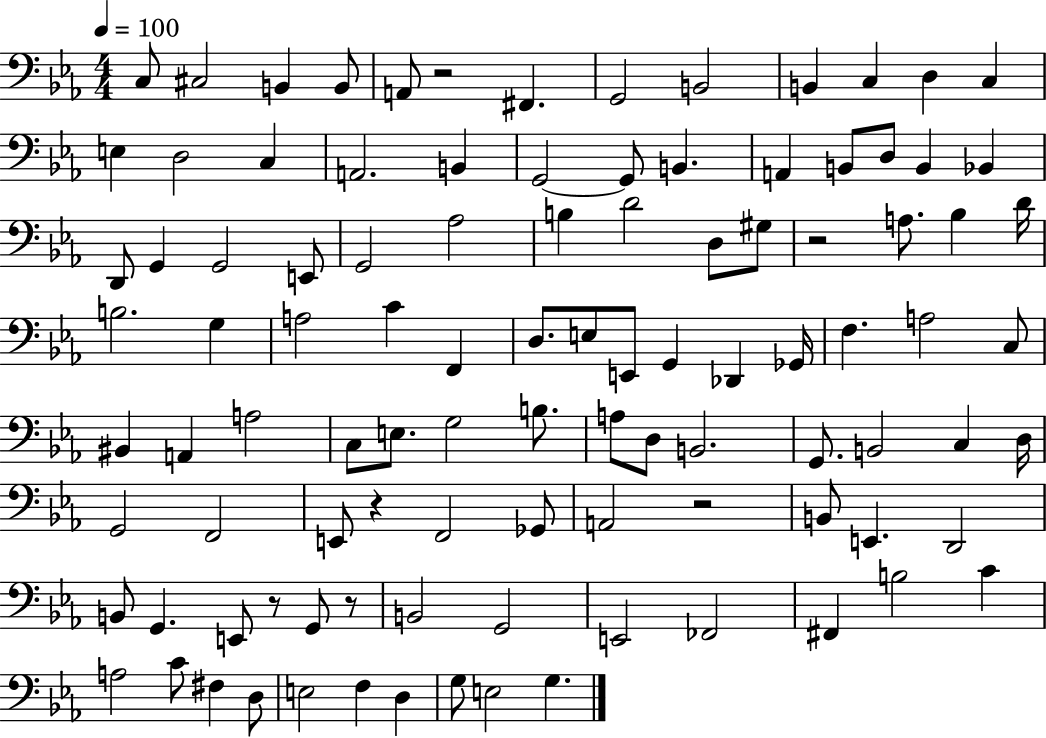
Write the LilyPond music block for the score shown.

{
  \clef bass
  \numericTimeSignature
  \time 4/4
  \key ees \major
  \tempo 4 = 100
  c8 cis2 b,4 b,8 | a,8 r2 fis,4. | g,2 b,2 | b,4 c4 d4 c4 | \break e4 d2 c4 | a,2. b,4 | g,2~ g,8 b,4. | a,4 b,8 d8 b,4 bes,4 | \break d,8 g,4 g,2 e,8 | g,2 aes2 | b4 d'2 d8 gis8 | r2 a8. bes4 d'16 | \break b2. g4 | a2 c'4 f,4 | d8. e8 e,8 g,4 des,4 ges,16 | f4. a2 c8 | \break bis,4 a,4 a2 | c8 e8. g2 b8. | a8 d8 b,2. | g,8. b,2 c4 d16 | \break g,2 f,2 | e,8 r4 f,2 ges,8 | a,2 r2 | b,8 e,4. d,2 | \break b,8 g,4. e,8 r8 g,8 r8 | b,2 g,2 | e,2 fes,2 | fis,4 b2 c'4 | \break a2 c'8 fis4 d8 | e2 f4 d4 | g8 e2 g4. | \bar "|."
}